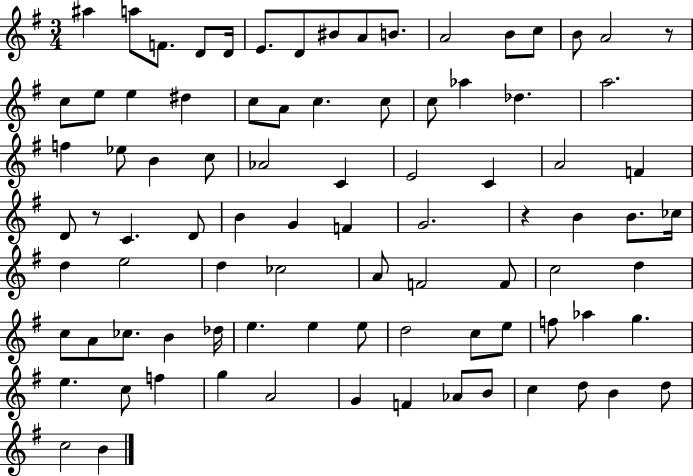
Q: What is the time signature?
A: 3/4